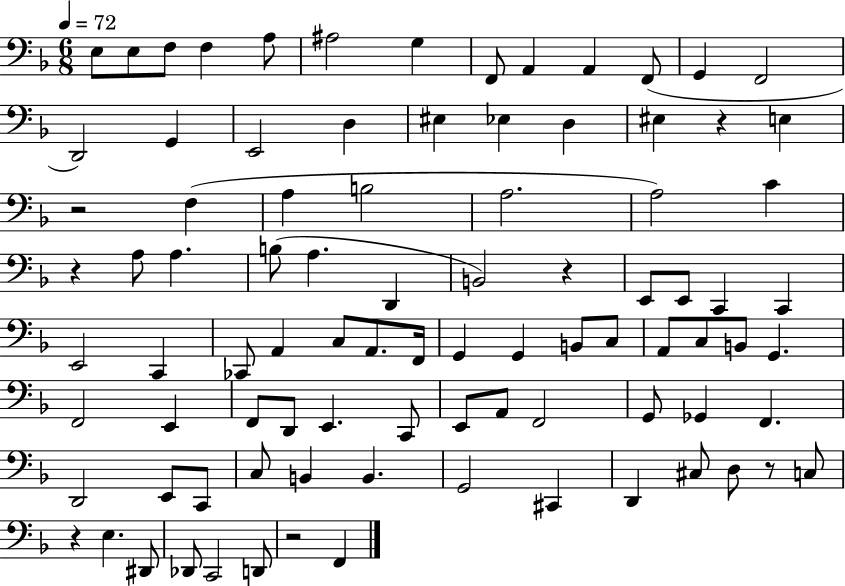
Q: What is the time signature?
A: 6/8